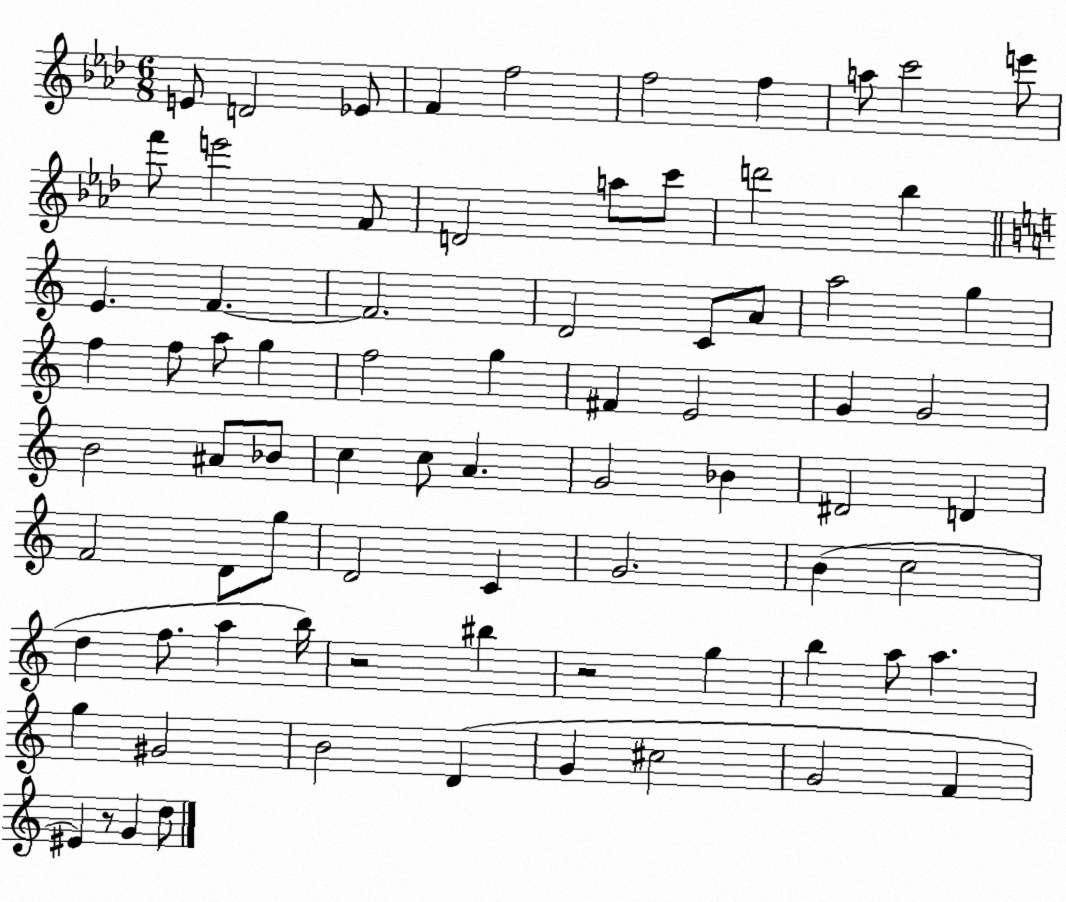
X:1
T:
M:6/8
L:1/8
K:Ab
=E =D4 _E | F2 f4 | f4 f2 | =a c'4 =e' |
f' =e'4 F | =D4 =a c' | =d'4 b2 ||
K:C
E3 F3- | F6 | D4 C A | a4 g2 |
f2 f a g2 | f4 g2 | ^F2 E4 | G2 G4 |
B4 ^A _B | c2 c A3 | G4 _B2 | ^D4 =D2 |
F4 D g | D4 C2 | G6 | (B2 c4 |
d2 f3/2 a2 b/2) | z4 ^b2 | z4 g2 | b2 a a3 |
g2 ^G4 | B4 (D2 | G2 ^c4 | G4 F2 |
^E2) z G2 d |]